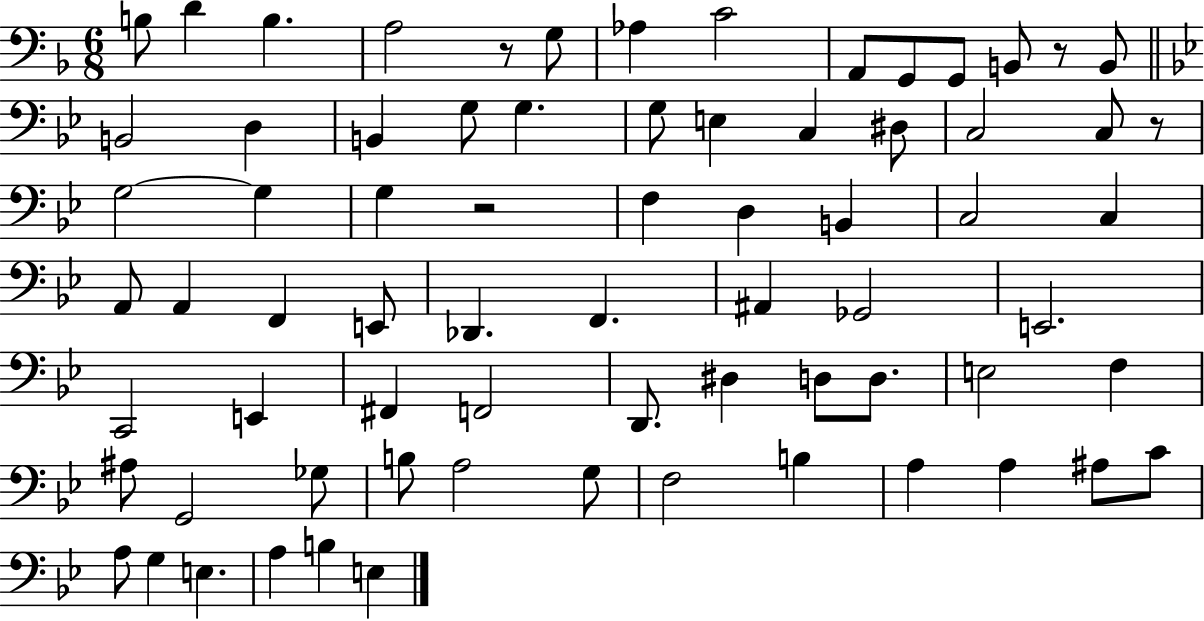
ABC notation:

X:1
T:
M:6/8
L:1/8
K:F clef=bass
=B, D2 =B,3 | A,4 z G, | _A,2 C4 | A,, G,, G,, =B,, z =B,, ||
K:Gm clef=bass
=B,,4 D,2 | =B,,2 G, G,3 | G, =E,2 C,2 ^D, | C,4 C, z |
G,4- G,2 | G,2 z4 | F,2 D,2 =B,,2 | C,4 C,2 |
A,, A,,2 F,,2 =E,, | _D,,3 F,,3 | ^A,,2 _G,,4 | =E,,6 |
C,,4 =E,,2 | ^F,,2 =F,,4 | D,,3/2 ^D,2 =D, =D,3/2 | =E,4 F,2 |
^A, G,,4 _G, | =B, A,4 G, | F,4 =B,2 | A,2 A,2 ^A, C |
A, G,2 =E,3 | A,2 =B,2 =E,2 |]